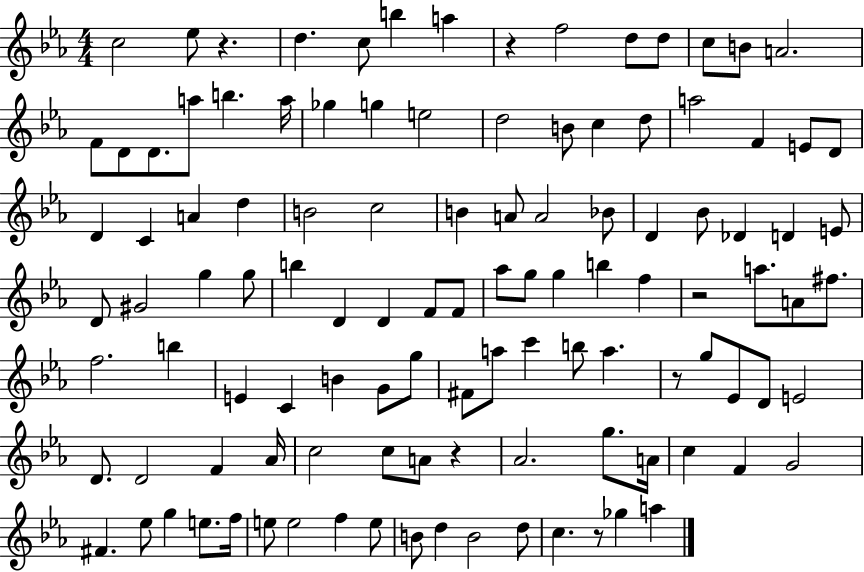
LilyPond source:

{
  \clef treble
  \numericTimeSignature
  \time 4/4
  \key ees \major
  c''2 ees''8 r4. | d''4. c''8 b''4 a''4 | r4 f''2 d''8 d''8 | c''8 b'8 a'2. | \break f'8 d'8 d'8. a''8 b''4. a''16 | ges''4 g''4 e''2 | d''2 b'8 c''4 d''8 | a''2 f'4 e'8 d'8 | \break d'4 c'4 a'4 d''4 | b'2 c''2 | b'4 a'8 a'2 bes'8 | d'4 bes'8 des'4 d'4 e'8 | \break d'8 gis'2 g''4 g''8 | b''4 d'4 d'4 f'8 f'8 | aes''8 g''8 g''4 b''4 f''4 | r2 a''8. a'8 fis''8. | \break f''2. b''4 | e'4 c'4 b'4 g'8 g''8 | fis'8 a''8 c'''4 b''8 a''4. | r8 g''8 ees'8 d'8 e'2 | \break d'8. d'2 f'4 aes'16 | c''2 c''8 a'8 r4 | aes'2. g''8. a'16 | c''4 f'4 g'2 | \break fis'4. ees''8 g''4 e''8. f''16 | e''8 e''2 f''4 e''8 | b'8 d''4 b'2 d''8 | c''4. r8 ges''4 a''4 | \break \bar "|."
}